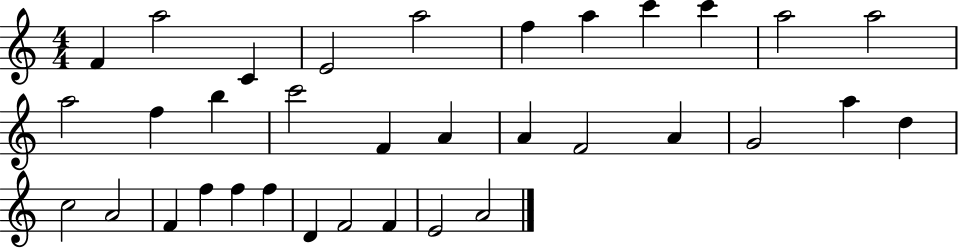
X:1
T:
M:4/4
L:1/8
K:C
F2 a4 C2 | E4 a4 | f2 a2 c'2 c'2 | a4 a4 |
a4 f2 b2 | c'4 F2 A2 | A2 F4 A2 | G4 a2 d2 |
c4 A4 | F2 f2 f2 f2 | D2 F4 F2 | E4 A4 |]